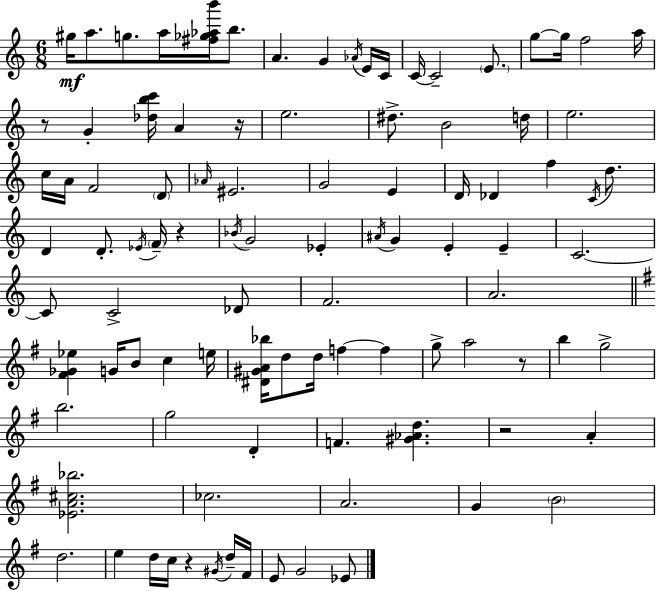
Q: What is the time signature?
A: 6/8